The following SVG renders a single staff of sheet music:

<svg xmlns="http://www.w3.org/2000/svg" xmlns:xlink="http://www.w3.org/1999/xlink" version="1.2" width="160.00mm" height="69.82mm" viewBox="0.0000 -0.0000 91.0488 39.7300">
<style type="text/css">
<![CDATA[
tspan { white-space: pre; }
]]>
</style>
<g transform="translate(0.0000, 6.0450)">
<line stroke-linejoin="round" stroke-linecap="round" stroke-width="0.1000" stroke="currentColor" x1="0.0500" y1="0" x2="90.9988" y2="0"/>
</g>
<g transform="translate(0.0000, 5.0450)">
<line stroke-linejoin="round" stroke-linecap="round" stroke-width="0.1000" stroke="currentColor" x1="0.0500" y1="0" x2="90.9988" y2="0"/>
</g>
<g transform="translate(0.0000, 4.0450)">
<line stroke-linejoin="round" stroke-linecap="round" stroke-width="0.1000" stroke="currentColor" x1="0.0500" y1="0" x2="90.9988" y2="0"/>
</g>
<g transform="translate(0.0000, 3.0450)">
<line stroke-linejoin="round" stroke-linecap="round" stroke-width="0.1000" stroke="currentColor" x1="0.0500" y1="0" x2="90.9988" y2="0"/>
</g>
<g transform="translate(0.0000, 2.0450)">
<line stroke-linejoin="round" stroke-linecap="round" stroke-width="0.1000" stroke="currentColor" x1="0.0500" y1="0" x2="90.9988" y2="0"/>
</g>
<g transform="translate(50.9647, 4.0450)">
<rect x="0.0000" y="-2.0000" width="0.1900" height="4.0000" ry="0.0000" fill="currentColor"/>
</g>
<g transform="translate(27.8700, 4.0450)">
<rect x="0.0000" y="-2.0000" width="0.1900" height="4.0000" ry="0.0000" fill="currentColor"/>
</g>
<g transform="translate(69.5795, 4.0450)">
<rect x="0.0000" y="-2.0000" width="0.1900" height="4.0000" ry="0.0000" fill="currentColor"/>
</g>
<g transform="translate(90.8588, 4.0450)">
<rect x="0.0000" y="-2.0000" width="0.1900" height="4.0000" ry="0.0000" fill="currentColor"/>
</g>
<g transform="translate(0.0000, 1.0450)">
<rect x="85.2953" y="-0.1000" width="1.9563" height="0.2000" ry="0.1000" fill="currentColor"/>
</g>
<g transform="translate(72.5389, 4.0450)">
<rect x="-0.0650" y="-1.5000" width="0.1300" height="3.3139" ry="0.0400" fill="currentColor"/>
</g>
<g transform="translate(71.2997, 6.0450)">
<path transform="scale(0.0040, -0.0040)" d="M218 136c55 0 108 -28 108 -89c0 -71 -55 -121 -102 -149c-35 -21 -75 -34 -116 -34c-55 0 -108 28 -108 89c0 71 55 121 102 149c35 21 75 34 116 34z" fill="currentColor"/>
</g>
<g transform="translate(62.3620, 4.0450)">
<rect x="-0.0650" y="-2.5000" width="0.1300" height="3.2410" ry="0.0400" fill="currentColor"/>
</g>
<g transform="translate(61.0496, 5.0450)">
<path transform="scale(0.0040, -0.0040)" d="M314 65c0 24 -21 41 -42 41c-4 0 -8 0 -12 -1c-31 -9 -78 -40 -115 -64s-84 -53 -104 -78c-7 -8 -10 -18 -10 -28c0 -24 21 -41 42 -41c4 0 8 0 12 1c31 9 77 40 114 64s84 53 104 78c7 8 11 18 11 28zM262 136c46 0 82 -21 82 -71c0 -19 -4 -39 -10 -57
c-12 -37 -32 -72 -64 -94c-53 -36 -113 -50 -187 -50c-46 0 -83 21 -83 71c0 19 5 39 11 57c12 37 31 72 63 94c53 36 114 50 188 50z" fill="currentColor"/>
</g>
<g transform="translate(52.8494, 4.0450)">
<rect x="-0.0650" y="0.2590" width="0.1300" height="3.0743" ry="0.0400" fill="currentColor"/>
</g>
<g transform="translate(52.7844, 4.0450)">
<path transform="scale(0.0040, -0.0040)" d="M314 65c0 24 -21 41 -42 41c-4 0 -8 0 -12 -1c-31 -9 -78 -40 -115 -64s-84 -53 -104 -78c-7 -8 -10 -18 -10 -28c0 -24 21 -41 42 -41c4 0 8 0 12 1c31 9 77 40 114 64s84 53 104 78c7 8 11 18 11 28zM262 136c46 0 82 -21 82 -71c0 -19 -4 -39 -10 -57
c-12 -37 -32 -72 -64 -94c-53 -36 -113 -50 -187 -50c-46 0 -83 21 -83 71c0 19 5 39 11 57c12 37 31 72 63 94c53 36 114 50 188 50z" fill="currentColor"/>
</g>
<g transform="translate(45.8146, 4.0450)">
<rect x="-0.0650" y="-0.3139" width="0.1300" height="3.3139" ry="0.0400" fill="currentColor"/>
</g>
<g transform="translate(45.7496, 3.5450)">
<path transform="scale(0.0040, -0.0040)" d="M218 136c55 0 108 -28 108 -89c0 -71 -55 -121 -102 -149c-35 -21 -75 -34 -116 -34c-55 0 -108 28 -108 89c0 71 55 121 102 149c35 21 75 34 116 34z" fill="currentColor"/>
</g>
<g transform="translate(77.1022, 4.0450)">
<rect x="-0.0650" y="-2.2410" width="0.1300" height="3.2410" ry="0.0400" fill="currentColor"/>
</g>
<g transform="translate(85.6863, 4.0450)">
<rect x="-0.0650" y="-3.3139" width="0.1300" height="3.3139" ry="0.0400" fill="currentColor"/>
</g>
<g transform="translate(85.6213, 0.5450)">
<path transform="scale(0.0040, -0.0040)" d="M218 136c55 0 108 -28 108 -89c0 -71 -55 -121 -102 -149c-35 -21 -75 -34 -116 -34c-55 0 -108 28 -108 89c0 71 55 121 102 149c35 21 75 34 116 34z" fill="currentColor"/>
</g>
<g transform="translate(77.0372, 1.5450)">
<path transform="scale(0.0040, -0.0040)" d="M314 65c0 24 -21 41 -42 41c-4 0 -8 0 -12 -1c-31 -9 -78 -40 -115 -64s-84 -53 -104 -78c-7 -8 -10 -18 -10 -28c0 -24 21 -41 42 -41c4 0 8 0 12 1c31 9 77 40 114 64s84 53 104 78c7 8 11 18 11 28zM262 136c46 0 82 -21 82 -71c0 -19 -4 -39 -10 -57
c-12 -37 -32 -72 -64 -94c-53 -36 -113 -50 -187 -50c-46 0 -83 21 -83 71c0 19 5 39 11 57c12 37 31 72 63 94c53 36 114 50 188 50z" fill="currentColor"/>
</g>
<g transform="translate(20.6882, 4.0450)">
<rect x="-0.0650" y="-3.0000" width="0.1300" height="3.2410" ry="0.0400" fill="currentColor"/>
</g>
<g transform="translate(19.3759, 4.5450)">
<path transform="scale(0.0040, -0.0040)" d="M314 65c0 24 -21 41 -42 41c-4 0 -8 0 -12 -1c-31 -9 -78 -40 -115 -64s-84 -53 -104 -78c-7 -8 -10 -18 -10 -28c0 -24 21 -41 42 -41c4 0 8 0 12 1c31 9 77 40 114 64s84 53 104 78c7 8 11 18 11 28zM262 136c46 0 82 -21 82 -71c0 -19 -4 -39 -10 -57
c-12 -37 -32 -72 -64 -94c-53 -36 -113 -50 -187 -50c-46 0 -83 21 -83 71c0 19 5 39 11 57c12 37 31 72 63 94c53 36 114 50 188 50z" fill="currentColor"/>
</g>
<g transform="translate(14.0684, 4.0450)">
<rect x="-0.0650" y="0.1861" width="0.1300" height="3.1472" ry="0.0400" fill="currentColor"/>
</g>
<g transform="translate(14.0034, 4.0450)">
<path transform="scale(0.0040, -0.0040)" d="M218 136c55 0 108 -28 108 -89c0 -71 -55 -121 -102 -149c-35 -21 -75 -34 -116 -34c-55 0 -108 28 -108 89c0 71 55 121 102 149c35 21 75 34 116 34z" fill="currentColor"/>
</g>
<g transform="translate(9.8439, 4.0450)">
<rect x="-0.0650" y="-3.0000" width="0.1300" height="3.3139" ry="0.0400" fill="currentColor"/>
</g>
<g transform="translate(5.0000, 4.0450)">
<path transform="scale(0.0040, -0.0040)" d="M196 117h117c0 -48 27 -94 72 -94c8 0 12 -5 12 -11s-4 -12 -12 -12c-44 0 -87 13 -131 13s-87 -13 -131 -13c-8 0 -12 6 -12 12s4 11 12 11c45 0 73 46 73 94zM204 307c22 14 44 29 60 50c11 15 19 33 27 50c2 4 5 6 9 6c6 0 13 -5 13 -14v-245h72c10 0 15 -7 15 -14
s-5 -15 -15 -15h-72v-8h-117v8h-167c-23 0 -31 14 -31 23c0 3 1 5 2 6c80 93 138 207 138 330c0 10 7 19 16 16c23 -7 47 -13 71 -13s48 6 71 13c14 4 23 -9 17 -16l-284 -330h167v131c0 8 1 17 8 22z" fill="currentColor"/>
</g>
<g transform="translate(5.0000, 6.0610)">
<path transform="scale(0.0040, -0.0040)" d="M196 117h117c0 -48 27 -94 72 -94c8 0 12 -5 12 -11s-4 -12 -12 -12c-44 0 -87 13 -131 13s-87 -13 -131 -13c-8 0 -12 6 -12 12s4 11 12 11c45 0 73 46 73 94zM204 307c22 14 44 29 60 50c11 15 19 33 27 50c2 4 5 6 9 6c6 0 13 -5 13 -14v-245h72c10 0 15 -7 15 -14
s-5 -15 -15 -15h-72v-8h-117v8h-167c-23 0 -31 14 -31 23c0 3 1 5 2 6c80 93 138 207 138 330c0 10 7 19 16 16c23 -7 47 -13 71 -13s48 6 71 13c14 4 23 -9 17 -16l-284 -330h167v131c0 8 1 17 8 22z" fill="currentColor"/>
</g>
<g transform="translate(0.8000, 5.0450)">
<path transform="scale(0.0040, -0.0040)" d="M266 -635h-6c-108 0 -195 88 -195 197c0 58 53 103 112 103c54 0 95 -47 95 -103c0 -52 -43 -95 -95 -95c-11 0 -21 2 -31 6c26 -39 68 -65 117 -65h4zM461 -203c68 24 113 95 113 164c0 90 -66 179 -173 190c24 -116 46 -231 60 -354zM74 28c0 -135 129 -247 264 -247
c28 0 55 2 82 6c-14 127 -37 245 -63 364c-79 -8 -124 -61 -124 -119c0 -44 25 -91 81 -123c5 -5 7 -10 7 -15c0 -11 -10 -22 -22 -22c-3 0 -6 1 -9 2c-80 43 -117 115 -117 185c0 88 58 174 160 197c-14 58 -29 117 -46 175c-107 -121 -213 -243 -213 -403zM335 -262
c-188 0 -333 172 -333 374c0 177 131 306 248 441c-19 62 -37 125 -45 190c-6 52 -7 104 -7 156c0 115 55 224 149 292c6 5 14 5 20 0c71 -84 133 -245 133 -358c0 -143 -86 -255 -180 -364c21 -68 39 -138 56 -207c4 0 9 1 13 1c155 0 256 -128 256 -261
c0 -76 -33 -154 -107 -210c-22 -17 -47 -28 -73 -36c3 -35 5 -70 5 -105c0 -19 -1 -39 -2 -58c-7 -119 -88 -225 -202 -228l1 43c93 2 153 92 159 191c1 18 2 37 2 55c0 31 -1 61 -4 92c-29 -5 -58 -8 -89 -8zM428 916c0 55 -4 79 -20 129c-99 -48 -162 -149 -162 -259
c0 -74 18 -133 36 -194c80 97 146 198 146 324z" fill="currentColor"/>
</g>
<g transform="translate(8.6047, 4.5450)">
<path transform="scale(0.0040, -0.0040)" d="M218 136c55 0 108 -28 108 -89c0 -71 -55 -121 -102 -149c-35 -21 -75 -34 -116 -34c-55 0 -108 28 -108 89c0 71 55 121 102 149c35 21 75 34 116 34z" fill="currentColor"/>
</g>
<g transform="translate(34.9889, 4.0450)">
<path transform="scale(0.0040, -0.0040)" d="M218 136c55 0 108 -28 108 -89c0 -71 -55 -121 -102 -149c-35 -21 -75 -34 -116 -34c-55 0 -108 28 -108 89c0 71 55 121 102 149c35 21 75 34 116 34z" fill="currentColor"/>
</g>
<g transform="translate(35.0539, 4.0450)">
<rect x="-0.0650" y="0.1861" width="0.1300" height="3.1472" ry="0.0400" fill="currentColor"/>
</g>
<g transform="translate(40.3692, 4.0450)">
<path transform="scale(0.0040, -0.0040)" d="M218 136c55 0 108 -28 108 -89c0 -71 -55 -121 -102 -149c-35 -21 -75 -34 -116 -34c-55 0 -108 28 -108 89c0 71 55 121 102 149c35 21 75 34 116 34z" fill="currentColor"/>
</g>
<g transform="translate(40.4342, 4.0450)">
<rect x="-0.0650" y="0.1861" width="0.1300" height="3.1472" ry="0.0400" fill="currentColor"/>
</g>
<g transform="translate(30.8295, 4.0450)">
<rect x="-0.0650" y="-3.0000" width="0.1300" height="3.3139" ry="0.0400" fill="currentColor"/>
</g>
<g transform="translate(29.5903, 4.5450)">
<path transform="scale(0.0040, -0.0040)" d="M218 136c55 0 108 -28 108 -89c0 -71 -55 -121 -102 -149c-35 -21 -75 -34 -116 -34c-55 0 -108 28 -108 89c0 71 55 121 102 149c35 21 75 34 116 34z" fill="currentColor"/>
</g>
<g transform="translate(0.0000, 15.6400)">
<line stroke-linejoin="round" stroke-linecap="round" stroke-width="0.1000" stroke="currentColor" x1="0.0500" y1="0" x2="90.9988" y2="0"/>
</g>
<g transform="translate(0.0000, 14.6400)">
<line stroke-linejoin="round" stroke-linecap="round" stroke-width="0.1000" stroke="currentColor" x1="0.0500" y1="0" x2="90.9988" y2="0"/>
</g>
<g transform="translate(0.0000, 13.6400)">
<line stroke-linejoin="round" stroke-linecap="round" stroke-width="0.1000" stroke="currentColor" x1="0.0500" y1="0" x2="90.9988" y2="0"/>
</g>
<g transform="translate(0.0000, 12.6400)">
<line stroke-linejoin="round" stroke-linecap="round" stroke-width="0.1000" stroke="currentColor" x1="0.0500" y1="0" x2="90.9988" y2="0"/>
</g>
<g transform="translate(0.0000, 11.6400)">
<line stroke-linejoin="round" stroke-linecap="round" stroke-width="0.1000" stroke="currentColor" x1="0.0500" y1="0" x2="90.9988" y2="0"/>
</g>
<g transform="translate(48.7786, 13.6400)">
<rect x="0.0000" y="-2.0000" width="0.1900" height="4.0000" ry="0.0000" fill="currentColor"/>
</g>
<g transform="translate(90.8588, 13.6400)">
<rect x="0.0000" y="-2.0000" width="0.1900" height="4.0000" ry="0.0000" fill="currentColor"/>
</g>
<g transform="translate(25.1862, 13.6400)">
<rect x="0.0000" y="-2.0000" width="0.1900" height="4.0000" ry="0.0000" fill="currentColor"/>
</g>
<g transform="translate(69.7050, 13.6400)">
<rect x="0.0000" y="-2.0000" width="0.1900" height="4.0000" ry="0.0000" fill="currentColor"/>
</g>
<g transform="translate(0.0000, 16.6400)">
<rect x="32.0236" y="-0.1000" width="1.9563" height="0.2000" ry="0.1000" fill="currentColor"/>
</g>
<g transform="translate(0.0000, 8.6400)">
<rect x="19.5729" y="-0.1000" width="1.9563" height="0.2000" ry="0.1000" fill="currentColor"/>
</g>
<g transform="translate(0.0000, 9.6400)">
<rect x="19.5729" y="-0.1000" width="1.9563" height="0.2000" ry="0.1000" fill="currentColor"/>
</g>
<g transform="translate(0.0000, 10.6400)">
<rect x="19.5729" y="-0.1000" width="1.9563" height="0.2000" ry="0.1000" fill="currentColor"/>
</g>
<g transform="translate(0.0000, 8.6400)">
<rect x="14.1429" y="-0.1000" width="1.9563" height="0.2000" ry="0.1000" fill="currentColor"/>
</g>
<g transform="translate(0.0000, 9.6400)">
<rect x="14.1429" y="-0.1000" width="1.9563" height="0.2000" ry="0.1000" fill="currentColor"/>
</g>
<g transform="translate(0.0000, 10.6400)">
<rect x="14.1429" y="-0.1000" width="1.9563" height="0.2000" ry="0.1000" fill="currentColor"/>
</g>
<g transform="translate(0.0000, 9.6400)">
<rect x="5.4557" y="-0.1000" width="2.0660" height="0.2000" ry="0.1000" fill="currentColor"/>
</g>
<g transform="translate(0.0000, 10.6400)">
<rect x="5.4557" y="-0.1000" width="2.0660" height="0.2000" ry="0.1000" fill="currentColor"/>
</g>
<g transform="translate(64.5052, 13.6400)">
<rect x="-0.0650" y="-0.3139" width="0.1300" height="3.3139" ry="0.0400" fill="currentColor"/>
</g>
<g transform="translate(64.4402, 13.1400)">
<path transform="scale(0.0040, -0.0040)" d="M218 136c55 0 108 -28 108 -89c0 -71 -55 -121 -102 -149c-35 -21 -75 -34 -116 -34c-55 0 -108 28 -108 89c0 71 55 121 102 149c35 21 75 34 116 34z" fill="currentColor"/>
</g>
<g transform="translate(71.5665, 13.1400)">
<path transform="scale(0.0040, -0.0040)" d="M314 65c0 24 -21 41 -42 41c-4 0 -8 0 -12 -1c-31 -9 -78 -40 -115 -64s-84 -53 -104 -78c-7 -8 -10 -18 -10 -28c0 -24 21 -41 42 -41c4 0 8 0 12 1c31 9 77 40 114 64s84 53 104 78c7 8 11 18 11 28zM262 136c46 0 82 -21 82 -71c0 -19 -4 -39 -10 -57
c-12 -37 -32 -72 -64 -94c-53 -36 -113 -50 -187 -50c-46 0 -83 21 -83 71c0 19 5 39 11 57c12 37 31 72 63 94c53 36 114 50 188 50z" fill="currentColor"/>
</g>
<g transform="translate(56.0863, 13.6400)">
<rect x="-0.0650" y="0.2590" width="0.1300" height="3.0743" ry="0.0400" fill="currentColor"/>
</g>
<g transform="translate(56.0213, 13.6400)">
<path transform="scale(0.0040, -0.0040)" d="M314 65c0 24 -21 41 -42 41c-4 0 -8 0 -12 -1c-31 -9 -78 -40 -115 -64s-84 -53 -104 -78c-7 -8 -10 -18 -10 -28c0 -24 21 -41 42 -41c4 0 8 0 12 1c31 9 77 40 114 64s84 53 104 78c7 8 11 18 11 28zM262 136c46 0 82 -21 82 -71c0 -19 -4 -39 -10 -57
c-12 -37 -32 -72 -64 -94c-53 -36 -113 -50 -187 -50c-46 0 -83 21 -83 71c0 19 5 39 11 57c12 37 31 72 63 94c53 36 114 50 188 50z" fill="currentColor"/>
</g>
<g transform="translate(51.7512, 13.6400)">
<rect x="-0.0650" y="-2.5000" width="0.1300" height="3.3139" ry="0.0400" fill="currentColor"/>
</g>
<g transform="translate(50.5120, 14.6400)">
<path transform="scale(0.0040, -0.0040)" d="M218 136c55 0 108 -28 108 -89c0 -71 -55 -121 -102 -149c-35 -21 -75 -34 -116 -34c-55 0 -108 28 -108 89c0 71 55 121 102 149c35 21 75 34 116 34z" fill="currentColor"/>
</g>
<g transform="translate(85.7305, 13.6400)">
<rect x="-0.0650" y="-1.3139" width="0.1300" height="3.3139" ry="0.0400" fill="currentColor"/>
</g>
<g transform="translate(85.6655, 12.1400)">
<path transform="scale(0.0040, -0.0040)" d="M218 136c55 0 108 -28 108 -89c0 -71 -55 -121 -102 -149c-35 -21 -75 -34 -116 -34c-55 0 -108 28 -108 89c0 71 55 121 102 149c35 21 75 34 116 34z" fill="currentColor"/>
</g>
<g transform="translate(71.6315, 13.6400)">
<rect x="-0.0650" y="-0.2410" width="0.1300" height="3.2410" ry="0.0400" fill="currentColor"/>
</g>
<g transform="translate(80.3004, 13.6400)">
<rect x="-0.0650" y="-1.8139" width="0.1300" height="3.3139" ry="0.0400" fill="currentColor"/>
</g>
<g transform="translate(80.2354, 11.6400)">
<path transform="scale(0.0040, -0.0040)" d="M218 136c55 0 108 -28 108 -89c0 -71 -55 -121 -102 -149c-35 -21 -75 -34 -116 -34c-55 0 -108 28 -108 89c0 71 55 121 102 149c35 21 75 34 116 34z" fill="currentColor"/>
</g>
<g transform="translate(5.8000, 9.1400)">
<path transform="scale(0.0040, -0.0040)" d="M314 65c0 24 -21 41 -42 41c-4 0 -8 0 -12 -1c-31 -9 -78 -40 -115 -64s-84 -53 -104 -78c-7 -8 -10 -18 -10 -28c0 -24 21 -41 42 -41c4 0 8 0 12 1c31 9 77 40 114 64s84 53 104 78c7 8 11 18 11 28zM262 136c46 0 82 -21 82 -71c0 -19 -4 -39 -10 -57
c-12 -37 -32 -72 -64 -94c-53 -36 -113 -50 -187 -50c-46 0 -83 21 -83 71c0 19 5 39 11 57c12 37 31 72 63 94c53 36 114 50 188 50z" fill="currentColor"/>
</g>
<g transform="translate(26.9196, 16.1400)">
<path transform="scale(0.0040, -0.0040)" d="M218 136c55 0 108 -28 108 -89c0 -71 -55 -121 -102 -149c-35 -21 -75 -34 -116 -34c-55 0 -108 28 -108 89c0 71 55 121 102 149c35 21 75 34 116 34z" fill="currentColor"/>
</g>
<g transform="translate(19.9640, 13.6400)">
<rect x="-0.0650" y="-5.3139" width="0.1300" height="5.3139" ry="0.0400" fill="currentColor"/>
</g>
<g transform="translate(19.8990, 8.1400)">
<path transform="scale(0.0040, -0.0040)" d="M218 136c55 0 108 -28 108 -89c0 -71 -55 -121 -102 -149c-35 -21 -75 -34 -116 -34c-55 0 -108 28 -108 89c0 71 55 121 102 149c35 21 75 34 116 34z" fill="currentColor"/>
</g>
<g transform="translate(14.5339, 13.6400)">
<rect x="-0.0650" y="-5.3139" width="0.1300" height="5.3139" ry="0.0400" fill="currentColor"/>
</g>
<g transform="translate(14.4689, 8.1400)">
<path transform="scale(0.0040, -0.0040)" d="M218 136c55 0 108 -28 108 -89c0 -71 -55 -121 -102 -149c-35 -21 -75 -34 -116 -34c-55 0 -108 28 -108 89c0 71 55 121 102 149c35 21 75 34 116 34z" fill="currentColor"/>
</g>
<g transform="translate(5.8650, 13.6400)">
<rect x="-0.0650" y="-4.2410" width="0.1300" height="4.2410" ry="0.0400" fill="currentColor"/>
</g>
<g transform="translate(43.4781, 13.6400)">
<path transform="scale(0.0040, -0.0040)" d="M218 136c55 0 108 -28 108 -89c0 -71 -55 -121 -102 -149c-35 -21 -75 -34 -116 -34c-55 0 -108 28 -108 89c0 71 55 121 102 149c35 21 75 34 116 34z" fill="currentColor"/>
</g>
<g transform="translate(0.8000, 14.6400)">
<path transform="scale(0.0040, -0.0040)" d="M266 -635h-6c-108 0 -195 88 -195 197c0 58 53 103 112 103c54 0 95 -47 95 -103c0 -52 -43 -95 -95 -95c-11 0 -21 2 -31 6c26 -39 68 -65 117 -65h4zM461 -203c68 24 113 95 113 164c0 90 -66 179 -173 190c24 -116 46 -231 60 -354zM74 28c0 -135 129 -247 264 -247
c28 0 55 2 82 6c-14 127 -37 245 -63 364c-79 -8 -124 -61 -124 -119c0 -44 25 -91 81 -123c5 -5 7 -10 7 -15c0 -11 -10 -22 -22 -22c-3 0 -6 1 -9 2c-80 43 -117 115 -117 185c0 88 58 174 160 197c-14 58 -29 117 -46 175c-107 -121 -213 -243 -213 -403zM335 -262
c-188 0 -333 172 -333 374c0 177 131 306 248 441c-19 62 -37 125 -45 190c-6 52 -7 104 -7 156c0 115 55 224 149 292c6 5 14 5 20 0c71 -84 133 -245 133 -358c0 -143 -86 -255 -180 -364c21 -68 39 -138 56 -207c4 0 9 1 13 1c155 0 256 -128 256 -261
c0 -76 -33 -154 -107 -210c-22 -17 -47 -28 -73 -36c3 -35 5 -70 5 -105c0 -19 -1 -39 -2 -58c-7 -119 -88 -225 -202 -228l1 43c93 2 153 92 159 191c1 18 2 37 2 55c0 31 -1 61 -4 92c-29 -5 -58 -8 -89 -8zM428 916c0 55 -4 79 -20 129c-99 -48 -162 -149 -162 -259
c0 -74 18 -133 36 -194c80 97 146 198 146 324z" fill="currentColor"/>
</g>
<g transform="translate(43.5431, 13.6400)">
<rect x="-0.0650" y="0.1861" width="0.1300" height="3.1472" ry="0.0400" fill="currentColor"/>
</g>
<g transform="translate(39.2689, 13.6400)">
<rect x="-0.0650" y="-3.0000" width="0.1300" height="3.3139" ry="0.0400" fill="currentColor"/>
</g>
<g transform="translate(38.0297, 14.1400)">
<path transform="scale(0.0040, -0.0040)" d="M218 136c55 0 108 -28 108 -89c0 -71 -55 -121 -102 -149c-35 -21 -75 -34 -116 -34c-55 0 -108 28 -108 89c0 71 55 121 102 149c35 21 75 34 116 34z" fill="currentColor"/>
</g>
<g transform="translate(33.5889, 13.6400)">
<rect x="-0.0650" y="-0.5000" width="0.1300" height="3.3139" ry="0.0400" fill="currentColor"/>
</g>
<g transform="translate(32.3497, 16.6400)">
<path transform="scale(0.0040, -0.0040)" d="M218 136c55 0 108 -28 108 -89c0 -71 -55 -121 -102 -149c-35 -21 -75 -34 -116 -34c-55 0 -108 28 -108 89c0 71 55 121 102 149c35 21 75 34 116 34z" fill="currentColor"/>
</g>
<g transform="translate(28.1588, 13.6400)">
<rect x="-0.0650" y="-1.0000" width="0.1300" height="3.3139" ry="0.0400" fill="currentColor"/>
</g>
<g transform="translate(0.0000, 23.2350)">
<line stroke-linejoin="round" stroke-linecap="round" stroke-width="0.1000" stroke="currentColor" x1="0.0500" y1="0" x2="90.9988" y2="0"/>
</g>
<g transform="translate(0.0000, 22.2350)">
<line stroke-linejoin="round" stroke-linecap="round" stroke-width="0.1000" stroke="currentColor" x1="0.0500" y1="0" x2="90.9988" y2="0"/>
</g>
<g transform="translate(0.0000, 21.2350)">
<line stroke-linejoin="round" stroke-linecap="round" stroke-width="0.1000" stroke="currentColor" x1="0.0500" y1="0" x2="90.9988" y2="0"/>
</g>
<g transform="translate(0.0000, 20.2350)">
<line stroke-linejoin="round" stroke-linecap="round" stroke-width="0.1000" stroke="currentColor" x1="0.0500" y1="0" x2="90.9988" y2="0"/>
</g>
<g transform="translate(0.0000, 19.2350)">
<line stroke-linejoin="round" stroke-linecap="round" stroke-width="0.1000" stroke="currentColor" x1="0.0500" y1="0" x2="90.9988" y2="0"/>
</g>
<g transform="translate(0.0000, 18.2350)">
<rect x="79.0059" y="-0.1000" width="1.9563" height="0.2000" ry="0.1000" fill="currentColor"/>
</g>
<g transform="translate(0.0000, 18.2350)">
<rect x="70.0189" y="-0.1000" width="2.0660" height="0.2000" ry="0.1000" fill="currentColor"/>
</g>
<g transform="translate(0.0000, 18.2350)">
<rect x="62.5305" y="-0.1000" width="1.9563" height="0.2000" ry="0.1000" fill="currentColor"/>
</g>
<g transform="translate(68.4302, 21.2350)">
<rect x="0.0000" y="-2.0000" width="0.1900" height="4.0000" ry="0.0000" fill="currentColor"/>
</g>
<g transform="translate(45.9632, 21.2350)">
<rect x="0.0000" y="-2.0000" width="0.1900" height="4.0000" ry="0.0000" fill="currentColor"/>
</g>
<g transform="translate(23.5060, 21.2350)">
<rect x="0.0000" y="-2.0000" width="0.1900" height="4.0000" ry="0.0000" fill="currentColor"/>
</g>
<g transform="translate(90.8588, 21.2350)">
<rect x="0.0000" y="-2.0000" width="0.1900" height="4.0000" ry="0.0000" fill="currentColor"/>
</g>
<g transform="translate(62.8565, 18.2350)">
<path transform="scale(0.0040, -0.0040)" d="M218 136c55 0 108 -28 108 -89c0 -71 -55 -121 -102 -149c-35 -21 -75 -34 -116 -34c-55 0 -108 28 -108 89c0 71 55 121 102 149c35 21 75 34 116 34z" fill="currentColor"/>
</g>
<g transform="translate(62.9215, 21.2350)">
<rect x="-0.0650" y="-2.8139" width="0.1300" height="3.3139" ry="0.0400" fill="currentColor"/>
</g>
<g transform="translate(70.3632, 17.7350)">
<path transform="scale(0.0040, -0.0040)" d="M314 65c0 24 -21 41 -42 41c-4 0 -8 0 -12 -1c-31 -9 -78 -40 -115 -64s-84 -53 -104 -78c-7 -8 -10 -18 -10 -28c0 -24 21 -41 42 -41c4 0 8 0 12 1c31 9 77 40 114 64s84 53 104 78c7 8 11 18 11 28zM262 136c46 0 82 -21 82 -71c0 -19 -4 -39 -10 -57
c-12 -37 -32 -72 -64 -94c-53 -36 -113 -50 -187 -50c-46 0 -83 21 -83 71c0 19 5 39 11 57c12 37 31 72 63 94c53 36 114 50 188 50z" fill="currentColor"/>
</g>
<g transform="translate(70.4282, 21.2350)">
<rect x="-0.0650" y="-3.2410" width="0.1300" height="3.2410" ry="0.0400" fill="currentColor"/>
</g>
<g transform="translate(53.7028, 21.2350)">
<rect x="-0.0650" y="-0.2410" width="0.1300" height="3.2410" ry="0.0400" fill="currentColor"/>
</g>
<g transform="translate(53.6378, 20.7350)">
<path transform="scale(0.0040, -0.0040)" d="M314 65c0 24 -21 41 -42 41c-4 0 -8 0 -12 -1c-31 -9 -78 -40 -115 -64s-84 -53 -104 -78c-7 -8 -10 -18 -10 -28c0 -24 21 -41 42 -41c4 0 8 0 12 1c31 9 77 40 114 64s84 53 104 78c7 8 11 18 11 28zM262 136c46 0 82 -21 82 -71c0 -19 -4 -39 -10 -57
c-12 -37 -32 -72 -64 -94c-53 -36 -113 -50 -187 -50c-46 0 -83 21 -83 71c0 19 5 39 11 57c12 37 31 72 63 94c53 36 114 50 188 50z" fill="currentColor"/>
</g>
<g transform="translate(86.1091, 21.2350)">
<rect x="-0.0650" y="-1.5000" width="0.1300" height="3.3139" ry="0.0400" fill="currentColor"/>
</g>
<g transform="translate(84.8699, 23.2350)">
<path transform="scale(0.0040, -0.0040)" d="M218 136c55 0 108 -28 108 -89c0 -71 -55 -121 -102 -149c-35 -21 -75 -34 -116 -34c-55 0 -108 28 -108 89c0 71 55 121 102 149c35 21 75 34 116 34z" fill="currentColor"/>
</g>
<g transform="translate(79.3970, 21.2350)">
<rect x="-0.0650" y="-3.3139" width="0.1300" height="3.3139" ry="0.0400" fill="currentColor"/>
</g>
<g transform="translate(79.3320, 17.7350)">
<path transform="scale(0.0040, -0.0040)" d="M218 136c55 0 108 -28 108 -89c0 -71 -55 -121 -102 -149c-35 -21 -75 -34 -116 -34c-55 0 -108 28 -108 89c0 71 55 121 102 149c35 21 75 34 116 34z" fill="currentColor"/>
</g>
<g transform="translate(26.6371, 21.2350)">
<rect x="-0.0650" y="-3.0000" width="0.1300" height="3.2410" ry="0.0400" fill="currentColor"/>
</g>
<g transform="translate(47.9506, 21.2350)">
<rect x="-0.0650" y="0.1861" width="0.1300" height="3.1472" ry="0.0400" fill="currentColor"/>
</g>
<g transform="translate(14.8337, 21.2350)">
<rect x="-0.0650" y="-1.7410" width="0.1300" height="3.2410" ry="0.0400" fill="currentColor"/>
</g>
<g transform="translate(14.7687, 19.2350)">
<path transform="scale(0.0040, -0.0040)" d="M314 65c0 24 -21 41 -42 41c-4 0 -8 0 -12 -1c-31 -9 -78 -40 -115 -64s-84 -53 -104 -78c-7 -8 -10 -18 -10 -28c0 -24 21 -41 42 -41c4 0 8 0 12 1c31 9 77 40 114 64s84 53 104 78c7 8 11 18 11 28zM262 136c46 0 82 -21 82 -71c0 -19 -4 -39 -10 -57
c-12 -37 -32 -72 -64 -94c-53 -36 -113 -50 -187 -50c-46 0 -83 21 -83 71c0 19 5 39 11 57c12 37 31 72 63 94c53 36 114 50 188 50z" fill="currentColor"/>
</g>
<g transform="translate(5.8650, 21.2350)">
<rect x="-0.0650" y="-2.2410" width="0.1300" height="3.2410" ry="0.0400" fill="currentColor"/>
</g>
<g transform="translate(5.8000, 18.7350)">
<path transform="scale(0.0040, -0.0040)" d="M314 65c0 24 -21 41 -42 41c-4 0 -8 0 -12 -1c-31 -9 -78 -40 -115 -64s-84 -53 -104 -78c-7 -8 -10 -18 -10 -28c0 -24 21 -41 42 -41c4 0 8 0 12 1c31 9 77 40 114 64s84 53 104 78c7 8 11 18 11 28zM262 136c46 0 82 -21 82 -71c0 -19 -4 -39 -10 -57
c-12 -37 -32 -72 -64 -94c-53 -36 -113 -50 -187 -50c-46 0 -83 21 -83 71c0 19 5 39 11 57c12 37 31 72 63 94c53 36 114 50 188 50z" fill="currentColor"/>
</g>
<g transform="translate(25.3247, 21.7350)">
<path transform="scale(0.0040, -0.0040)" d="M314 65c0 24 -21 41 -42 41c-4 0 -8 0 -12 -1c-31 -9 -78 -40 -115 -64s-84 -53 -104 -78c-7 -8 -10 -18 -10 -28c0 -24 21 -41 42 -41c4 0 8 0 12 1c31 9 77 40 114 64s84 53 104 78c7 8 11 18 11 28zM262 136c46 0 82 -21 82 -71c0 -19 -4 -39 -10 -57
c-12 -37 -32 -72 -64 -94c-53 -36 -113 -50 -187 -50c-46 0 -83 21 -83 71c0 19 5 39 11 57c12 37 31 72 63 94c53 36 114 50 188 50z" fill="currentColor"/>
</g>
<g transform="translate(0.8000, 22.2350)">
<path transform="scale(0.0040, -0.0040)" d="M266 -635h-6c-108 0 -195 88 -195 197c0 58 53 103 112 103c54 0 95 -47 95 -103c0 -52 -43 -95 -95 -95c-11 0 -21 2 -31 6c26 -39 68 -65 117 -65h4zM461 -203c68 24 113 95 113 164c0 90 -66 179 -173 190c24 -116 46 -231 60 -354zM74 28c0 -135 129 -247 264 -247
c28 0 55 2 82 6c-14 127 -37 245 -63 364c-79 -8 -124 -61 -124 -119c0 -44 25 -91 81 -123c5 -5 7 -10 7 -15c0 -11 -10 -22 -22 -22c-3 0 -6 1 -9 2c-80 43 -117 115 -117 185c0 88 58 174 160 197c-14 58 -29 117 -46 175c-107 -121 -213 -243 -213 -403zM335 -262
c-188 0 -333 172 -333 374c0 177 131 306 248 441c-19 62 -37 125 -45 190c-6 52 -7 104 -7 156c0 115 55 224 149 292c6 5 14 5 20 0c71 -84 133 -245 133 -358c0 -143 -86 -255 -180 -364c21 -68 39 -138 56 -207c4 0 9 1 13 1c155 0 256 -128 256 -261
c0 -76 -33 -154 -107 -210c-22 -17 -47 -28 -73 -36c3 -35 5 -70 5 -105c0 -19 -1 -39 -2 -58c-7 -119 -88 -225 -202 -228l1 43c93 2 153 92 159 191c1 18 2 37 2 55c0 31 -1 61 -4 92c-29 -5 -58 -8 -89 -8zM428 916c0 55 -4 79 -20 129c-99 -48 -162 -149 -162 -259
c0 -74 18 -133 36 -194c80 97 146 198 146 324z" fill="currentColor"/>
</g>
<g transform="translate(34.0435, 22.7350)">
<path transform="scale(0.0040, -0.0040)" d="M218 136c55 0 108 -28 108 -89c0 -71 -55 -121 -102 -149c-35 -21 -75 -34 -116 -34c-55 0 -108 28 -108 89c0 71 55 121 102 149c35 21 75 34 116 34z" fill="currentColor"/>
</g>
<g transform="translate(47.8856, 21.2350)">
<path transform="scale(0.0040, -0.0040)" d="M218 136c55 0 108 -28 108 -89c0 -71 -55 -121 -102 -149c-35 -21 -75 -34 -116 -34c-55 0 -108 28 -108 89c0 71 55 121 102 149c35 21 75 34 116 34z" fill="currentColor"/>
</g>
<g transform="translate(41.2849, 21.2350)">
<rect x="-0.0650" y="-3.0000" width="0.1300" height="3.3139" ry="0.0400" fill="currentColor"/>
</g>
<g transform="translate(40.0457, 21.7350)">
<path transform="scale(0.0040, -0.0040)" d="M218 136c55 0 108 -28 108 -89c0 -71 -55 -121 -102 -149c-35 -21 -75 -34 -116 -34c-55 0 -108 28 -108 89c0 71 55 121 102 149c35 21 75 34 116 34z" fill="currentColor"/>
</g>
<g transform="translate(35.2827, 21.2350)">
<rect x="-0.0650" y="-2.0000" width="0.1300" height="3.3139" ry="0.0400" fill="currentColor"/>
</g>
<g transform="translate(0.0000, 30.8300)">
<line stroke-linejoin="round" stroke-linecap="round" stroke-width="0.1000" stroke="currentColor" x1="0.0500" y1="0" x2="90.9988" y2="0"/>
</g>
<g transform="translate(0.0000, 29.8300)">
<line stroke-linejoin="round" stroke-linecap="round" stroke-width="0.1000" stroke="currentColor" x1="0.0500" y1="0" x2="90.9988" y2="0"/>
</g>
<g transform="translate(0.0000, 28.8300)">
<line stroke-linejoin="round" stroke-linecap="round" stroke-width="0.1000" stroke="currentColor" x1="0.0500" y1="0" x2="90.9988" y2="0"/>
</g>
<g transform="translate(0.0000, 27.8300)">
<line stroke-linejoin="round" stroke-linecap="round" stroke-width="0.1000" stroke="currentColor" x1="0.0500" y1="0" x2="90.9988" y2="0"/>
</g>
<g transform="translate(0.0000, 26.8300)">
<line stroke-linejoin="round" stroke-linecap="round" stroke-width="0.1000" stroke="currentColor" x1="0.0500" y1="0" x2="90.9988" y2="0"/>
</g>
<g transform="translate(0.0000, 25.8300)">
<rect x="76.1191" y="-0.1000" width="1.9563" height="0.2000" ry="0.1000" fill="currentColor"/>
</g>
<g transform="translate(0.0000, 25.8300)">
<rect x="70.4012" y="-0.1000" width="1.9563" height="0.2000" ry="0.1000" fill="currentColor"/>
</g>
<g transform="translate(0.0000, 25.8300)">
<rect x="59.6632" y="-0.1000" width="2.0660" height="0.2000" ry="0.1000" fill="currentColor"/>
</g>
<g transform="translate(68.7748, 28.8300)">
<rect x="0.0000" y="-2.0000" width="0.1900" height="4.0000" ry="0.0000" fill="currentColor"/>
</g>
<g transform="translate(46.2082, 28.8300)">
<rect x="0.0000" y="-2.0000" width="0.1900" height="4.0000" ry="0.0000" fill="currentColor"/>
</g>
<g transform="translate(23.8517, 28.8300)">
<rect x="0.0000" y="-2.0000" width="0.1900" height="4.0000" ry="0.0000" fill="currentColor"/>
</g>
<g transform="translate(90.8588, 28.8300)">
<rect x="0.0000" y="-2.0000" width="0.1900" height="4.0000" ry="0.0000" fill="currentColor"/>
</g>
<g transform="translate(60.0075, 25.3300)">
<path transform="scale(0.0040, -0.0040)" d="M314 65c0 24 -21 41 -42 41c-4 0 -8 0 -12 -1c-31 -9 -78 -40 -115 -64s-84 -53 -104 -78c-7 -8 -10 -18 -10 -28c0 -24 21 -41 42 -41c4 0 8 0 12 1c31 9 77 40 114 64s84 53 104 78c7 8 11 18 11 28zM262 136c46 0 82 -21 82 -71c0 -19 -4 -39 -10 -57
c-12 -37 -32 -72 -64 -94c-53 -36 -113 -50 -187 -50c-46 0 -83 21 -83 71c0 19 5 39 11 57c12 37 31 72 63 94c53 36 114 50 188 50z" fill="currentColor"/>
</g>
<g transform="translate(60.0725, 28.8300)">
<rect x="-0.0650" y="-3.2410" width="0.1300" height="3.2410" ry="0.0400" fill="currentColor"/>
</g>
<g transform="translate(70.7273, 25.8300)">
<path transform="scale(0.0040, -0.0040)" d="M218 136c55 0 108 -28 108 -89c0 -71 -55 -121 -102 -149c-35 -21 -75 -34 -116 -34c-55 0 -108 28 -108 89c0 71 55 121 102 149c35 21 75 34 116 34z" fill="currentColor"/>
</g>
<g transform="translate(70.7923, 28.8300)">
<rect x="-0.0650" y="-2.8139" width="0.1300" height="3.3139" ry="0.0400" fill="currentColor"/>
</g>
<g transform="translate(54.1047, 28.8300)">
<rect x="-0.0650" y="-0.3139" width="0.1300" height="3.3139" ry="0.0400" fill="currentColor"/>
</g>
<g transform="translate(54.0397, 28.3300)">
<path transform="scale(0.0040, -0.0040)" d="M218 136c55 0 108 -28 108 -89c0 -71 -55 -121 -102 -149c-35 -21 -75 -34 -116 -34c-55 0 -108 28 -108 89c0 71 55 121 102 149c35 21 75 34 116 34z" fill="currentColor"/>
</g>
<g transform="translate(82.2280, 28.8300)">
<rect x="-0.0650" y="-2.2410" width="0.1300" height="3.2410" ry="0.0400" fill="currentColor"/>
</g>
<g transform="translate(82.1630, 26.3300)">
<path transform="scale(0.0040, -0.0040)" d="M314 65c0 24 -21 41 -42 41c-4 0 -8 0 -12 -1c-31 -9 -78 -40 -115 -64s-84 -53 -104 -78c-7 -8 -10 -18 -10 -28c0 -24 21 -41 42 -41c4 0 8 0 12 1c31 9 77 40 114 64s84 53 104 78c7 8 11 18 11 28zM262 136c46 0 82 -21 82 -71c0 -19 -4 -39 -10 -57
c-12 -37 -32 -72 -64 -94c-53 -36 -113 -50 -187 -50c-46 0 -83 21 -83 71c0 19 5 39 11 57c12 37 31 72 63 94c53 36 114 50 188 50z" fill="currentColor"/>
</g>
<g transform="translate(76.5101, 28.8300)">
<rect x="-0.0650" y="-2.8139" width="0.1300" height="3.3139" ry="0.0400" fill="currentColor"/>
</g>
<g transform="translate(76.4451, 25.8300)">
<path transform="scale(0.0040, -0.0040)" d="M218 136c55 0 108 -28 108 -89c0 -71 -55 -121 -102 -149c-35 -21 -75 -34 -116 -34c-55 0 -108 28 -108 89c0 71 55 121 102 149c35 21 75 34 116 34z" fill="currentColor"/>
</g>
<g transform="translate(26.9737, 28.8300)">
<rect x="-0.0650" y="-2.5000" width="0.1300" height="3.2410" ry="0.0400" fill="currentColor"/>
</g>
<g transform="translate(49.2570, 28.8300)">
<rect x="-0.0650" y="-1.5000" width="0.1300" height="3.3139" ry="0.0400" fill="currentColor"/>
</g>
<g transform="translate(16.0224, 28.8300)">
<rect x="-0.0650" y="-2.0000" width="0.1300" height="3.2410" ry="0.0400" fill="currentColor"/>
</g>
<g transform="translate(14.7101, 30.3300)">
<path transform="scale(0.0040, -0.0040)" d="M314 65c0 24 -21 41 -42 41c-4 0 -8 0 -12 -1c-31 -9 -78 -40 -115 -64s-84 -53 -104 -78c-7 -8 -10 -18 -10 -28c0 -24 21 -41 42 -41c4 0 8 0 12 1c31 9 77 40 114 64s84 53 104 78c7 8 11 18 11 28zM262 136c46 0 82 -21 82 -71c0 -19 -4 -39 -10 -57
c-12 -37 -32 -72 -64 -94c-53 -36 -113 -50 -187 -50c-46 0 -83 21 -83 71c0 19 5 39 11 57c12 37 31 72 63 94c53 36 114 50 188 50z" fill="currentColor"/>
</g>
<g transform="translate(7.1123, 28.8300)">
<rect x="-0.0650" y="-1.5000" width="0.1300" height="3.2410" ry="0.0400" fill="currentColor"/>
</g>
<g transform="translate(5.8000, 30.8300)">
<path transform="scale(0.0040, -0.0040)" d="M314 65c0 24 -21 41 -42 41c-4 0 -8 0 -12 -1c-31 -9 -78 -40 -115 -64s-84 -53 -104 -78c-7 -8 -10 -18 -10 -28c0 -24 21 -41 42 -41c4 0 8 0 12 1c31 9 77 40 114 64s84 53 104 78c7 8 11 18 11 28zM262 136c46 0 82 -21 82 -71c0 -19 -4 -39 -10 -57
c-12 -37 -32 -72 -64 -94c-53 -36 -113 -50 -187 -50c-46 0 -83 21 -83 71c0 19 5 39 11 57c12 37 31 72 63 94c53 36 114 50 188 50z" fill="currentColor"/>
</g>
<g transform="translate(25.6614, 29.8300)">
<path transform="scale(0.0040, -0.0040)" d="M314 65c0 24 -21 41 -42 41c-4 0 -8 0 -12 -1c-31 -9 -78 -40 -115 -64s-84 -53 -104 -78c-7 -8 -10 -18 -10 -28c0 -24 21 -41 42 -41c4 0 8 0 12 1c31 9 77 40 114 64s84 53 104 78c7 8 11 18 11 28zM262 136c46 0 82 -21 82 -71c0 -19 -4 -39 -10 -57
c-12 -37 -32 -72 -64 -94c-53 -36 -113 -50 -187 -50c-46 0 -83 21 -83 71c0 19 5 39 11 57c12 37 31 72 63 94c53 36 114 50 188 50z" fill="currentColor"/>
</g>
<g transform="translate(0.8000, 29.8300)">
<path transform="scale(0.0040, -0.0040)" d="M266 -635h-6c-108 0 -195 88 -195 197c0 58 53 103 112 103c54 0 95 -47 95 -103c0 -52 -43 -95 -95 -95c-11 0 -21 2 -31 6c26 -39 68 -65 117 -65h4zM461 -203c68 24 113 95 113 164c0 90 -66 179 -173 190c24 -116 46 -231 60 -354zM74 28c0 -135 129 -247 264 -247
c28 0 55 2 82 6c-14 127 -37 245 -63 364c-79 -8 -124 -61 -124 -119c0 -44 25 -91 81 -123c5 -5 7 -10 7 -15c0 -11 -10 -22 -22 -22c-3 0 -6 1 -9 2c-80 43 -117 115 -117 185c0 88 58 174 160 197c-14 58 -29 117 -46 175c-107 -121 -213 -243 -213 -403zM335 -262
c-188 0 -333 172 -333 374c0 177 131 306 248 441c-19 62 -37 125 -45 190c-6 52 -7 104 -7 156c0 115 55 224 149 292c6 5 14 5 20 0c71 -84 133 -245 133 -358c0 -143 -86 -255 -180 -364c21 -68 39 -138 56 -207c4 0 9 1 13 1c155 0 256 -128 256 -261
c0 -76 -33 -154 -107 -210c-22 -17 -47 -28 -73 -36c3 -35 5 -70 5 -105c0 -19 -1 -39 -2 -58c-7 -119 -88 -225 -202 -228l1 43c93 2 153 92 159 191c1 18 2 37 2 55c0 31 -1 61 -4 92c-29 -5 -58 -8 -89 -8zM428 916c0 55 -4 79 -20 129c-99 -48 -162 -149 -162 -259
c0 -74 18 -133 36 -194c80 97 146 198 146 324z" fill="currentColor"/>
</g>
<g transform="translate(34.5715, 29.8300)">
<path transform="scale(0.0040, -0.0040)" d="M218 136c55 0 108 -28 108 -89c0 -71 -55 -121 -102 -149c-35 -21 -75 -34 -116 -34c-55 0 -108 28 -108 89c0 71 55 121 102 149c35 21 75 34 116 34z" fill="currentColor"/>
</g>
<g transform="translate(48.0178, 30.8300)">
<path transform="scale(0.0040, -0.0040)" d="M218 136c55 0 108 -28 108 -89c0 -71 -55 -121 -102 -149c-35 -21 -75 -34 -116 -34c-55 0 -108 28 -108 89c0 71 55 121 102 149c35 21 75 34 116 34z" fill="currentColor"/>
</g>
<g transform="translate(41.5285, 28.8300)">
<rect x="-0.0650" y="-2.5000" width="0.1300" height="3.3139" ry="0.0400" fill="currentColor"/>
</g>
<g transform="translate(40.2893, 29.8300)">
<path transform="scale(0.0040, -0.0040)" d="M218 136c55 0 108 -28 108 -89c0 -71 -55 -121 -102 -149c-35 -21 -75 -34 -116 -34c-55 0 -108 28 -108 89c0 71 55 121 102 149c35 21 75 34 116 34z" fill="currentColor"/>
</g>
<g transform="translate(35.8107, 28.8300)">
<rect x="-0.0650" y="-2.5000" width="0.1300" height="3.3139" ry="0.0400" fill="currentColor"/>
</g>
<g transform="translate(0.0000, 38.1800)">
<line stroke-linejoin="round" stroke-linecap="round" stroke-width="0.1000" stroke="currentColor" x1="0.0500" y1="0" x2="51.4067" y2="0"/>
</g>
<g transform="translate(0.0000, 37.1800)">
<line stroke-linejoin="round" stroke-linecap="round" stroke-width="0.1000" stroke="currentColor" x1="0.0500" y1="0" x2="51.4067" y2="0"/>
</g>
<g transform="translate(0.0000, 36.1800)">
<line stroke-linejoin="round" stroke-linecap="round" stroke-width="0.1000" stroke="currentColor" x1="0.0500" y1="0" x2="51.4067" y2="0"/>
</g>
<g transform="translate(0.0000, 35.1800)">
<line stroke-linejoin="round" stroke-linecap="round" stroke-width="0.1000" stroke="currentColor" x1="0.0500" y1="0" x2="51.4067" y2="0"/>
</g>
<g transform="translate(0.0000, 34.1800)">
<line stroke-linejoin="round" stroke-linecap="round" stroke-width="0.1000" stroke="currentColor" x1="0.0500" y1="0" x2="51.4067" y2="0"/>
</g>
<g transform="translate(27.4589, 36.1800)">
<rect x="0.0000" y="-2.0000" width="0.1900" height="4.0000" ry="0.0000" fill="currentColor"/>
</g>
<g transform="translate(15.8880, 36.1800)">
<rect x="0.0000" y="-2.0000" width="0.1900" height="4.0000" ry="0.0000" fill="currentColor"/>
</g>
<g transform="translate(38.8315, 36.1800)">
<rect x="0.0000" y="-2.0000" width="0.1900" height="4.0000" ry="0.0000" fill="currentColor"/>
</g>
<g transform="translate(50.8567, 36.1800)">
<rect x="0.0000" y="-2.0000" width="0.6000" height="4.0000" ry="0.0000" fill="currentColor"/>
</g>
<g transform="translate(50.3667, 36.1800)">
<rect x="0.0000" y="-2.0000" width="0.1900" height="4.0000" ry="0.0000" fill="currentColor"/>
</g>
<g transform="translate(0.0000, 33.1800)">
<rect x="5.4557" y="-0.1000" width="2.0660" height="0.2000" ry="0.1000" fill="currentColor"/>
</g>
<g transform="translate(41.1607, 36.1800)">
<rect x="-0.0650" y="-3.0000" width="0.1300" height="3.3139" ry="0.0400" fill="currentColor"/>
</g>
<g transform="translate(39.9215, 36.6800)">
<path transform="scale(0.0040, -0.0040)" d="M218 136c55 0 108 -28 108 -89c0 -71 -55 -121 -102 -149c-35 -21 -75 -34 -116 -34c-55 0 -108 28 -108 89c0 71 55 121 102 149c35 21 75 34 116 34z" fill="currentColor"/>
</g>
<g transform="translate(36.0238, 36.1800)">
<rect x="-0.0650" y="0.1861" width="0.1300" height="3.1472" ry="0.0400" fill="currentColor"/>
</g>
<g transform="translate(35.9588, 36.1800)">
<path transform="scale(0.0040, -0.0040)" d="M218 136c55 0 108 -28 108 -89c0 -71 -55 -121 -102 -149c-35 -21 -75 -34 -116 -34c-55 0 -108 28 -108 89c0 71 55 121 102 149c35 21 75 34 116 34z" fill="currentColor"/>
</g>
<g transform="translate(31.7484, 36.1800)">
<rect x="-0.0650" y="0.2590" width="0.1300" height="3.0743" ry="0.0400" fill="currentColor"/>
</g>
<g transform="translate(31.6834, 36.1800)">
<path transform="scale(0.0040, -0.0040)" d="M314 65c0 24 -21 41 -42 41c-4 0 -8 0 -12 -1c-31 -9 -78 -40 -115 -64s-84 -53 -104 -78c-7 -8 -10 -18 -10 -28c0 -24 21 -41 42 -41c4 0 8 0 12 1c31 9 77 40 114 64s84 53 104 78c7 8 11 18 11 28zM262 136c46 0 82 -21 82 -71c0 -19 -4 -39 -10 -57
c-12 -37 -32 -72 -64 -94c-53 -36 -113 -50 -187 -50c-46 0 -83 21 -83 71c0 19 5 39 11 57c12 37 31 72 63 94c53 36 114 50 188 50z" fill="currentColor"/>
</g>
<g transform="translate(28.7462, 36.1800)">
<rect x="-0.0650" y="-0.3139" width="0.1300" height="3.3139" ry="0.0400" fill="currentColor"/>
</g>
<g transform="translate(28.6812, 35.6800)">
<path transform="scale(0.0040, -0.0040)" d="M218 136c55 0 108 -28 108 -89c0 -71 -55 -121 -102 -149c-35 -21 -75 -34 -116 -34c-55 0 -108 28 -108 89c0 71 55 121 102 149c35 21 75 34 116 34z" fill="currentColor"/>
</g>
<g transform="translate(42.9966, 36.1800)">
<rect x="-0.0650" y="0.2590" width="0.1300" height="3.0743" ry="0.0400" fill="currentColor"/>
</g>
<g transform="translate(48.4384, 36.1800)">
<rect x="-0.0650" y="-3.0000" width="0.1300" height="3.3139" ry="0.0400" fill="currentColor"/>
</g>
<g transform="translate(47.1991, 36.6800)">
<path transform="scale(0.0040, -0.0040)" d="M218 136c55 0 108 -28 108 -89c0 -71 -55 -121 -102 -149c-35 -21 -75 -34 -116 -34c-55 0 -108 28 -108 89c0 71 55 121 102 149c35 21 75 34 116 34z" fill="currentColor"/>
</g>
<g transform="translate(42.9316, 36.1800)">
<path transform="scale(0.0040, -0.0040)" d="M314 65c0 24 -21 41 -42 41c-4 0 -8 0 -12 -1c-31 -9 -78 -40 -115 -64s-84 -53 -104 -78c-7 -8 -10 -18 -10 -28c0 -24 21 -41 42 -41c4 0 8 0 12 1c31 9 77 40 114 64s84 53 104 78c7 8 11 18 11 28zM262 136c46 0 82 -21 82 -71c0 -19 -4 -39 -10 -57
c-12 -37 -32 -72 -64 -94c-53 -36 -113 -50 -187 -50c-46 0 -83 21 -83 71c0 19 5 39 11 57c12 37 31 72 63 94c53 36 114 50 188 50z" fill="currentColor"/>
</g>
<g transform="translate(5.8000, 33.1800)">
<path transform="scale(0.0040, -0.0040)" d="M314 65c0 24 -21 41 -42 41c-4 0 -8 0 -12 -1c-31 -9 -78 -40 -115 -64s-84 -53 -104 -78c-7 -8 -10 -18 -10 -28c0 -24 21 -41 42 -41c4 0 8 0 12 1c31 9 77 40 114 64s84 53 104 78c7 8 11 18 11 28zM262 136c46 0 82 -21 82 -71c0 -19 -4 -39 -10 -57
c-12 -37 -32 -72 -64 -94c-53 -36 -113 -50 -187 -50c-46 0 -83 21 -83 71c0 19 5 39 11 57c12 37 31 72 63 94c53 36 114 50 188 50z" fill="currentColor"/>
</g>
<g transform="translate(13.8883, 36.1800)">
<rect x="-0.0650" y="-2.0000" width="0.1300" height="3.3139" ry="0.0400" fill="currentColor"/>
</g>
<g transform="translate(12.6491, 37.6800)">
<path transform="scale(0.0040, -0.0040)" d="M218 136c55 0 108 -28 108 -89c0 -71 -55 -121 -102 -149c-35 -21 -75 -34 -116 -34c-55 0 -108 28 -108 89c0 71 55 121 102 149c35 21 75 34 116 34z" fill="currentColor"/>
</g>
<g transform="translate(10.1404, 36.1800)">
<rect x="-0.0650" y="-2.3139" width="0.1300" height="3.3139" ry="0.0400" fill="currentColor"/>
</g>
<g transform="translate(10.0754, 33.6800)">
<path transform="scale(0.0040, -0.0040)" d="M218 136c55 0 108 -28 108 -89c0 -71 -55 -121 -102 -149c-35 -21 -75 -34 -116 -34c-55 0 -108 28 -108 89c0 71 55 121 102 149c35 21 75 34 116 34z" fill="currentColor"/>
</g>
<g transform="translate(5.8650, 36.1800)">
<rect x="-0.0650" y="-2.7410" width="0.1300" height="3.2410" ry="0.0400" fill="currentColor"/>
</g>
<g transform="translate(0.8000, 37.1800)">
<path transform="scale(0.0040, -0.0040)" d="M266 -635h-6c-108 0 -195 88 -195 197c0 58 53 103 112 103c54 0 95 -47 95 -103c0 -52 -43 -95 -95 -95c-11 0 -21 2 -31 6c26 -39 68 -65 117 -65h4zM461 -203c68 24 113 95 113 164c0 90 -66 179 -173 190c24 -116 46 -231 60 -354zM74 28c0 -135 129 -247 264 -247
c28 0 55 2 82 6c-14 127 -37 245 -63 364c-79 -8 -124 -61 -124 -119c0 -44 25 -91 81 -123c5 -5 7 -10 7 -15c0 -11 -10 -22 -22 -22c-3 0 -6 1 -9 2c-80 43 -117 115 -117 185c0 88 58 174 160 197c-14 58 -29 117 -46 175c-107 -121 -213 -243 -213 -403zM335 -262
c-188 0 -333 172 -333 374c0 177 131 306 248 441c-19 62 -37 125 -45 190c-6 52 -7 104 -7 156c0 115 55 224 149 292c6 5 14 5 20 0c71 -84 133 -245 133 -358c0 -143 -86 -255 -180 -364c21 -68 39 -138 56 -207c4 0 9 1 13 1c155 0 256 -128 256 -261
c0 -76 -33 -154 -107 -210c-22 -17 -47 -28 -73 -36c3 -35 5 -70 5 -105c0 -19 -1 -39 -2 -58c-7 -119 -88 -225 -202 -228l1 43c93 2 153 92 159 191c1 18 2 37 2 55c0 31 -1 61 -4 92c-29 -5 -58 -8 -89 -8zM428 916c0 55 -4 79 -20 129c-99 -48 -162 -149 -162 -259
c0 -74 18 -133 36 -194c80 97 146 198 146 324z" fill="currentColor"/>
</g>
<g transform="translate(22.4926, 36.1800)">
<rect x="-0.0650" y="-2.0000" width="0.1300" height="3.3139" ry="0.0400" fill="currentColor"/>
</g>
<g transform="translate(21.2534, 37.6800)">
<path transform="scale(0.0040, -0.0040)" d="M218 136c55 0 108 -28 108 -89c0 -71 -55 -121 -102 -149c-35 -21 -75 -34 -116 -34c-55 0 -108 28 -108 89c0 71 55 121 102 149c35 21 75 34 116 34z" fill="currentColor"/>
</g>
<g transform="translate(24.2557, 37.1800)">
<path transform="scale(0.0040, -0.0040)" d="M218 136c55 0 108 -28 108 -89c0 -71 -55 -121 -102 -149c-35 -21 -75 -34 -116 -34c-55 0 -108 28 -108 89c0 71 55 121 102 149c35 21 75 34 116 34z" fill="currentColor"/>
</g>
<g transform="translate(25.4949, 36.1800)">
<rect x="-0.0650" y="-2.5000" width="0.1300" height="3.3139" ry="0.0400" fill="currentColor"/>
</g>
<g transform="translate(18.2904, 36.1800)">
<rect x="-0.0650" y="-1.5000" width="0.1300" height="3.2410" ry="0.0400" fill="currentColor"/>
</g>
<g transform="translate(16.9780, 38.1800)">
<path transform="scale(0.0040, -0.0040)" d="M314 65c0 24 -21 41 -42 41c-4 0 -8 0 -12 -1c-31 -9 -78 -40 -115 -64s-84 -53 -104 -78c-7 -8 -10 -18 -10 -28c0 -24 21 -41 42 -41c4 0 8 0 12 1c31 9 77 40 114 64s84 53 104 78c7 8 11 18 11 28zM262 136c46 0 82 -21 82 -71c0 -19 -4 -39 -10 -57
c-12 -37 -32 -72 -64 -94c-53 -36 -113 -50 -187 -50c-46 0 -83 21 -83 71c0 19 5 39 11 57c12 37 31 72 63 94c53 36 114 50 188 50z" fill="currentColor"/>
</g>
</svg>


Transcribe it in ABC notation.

X:1
T:
M:4/4
L:1/8
K:C
A2 B2 A4 | A2 B2 B2 c2 | B4 G4 | E2 g4 b2 |
d'4 f'2 f'2 | D2 C2 A2 B2 | G2 B4 c2 | c4 f2 e2 |
g4 f4 | A4 F2 A2 | B2 c4 a2 | b4 b2 E2 |
E4 F4 | G4 G2 G2 | E2 c2 b4 | a2 a2 g4 |
a4 g2 F2 | E4 F2 G2 | c2 B4 B2 | A2 B4 A2 |]